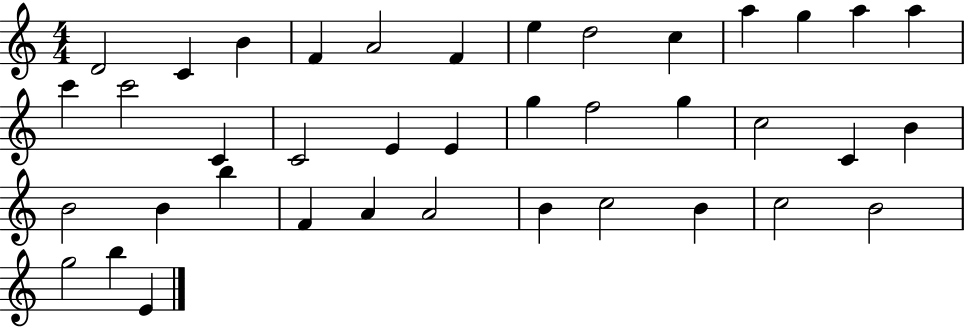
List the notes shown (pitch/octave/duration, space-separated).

D4/h C4/q B4/q F4/q A4/h F4/q E5/q D5/h C5/q A5/q G5/q A5/q A5/q C6/q C6/h C4/q C4/h E4/q E4/q G5/q F5/h G5/q C5/h C4/q B4/q B4/h B4/q B5/q F4/q A4/q A4/h B4/q C5/h B4/q C5/h B4/h G5/h B5/q E4/q